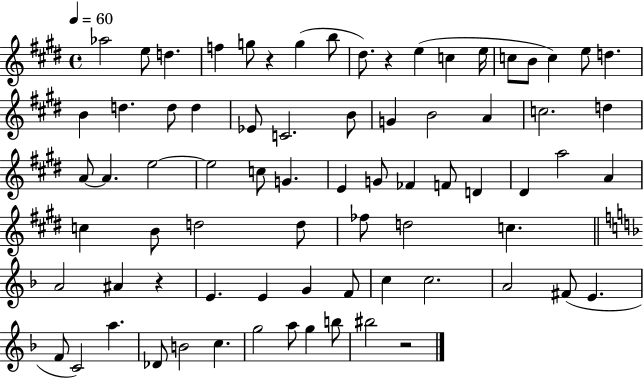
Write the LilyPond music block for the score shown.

{
  \clef treble
  \time 4/4
  \defaultTimeSignature
  \key e \major
  \tempo 4 = 60
  aes''2 e''8 d''4. | f''4 g''8 r4 g''4( b''8 | dis''8.) r4 e''4( c''4 e''16 | c''8 b'8 c''4) e''8 d''4. | \break b'4 d''4. d''8 d''4 | ees'8 c'2. b'8 | g'4 b'2 a'4 | c''2. d''4 | \break a'8~ a'4. e''2~ | e''2 c''8 g'4. | e'4 g'8 fes'4 f'8 d'4 | dis'4 a''2 a'4 | \break c''4 b'8 d''2 d''8 | fes''8 d''2 c''4. | \bar "||" \break \key f \major a'2 ais'4 r4 | e'4. e'4 g'4 f'8 | c''4 c''2. | a'2 fis'8( e'4. | \break f'8 c'2) a''4. | des'8 b'2 c''4. | g''2 a''8 g''4 b''8 | bis''2 r2 | \break \bar "|."
}